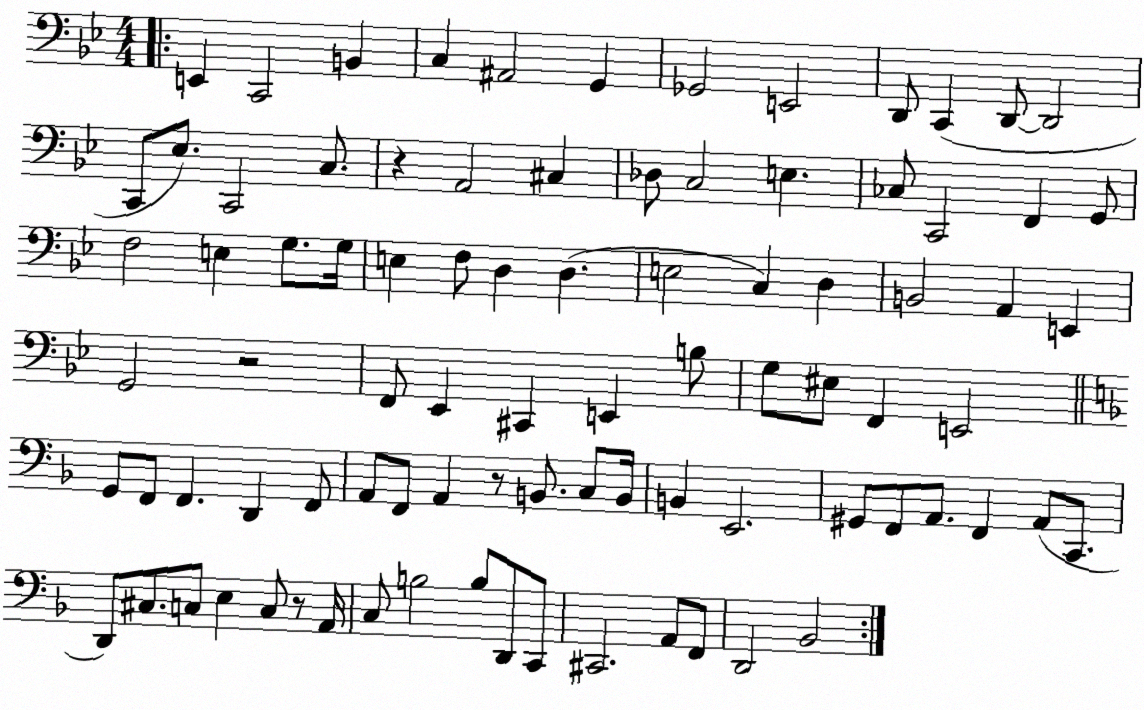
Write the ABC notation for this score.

X:1
T:
M:4/4
L:1/8
K:Bb clef=bass
|: =E,,2 C,,4 =B,,2 | C,2 ^A,,4 G,,2 | _G,,4 =E,,4 | D,, (C,,2 D,,- D,,4 |
C,, E,3/2) C,,4 C,3/2 | z2 A,,4 ^C,2 | _D, C,4 =E,3 | _C, =C,,4 F,,2 G,, |
F,4 =E,2 G,3/2 G,/2 | =E,2 F, D,2 (D,3 | =E,4 C,2) D,2 | =B,,4 A,,2 =E,,2 |
G,,4 z4 | F,, E,,2 ^C,,2 =E,,2 =B, | G, ^E, F,,2 =E,,4 ||
K:Dm clef=bass
G,, F,, F,,3 D,,2 F,, | A,, F,, A,,2 z =B,,3/2 C, =B,,/2 | =B,,2 E,,6 | ^G,, F,, A,,3/2 F,,2 (A,, C,,3/2 |
D,,) ^C,3/2 =C, E,2 =C, z A,,/2 | C, =B,4 =B, D,, C,, | ^C,,6 A,, F,, | D,,4 B,,4 :|